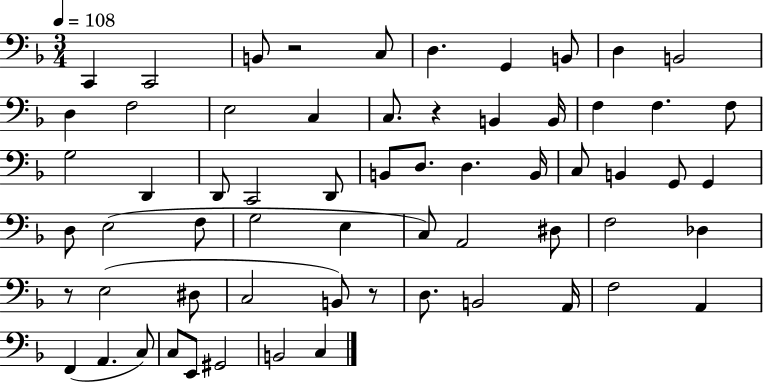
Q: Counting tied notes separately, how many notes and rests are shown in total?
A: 63